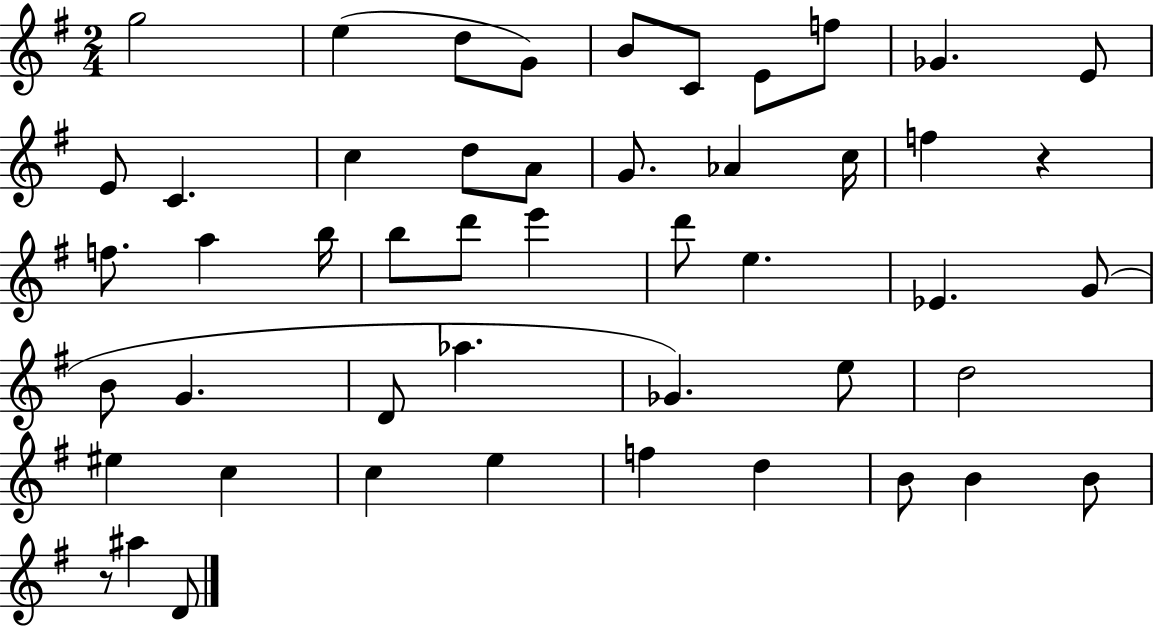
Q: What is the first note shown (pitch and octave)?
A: G5